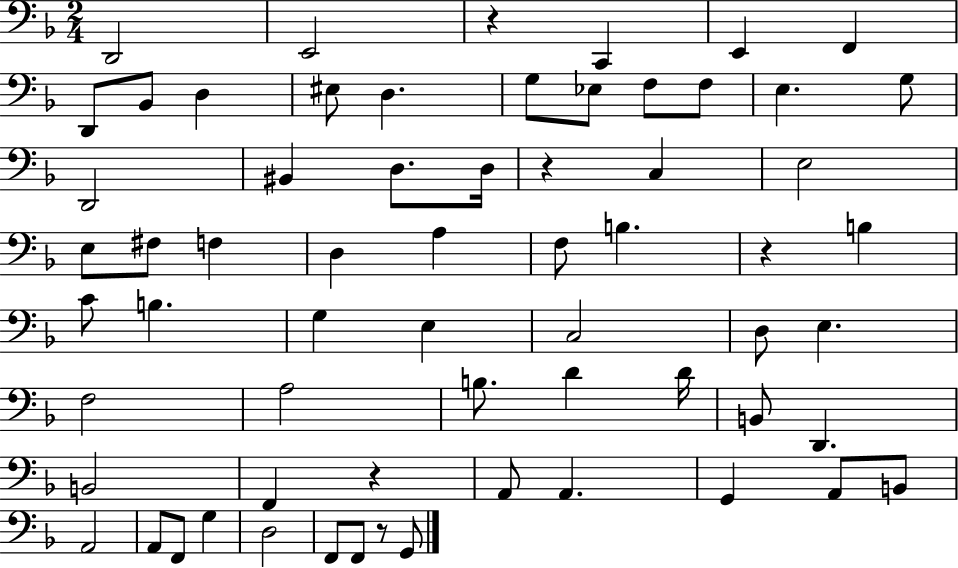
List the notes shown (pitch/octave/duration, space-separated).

D2/h E2/h R/q C2/q E2/q F2/q D2/e Bb2/e D3/q E#3/e D3/q. G3/e Eb3/e F3/e F3/e E3/q. G3/e D2/h B#2/q D3/e. D3/s R/q C3/q E3/h E3/e F#3/e F3/q D3/q A3/q F3/e B3/q. R/q B3/q C4/e B3/q. G3/q E3/q C3/h D3/e E3/q. F3/h A3/h B3/e. D4/q D4/s B2/e D2/q. B2/h F2/q R/q A2/e A2/q. G2/q A2/e B2/e A2/h A2/e F2/e G3/q D3/h F2/e F2/e R/e G2/e